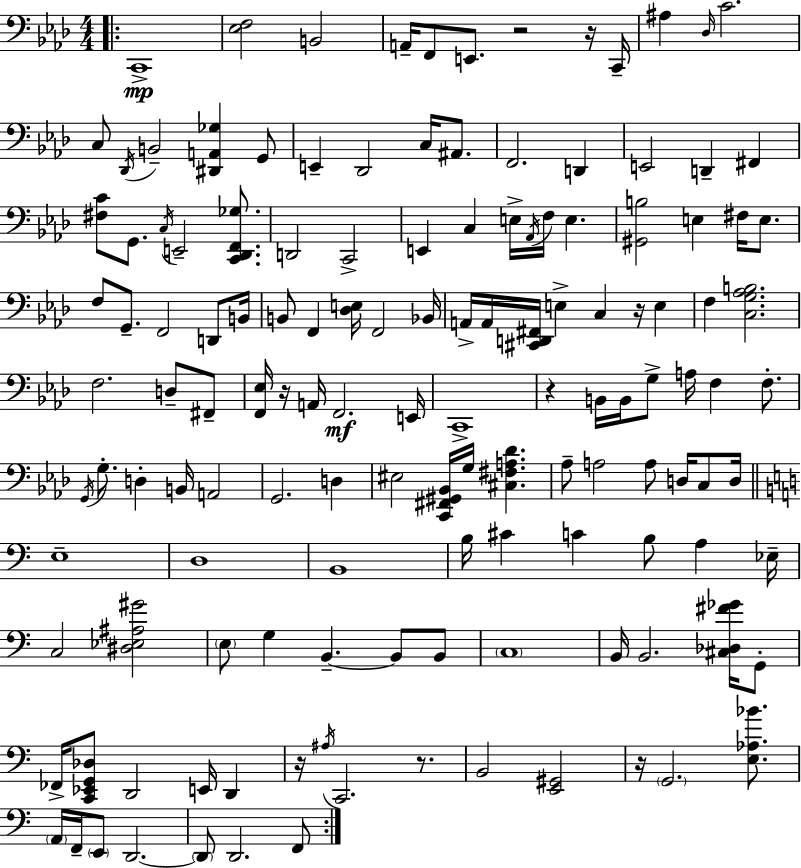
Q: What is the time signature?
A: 4/4